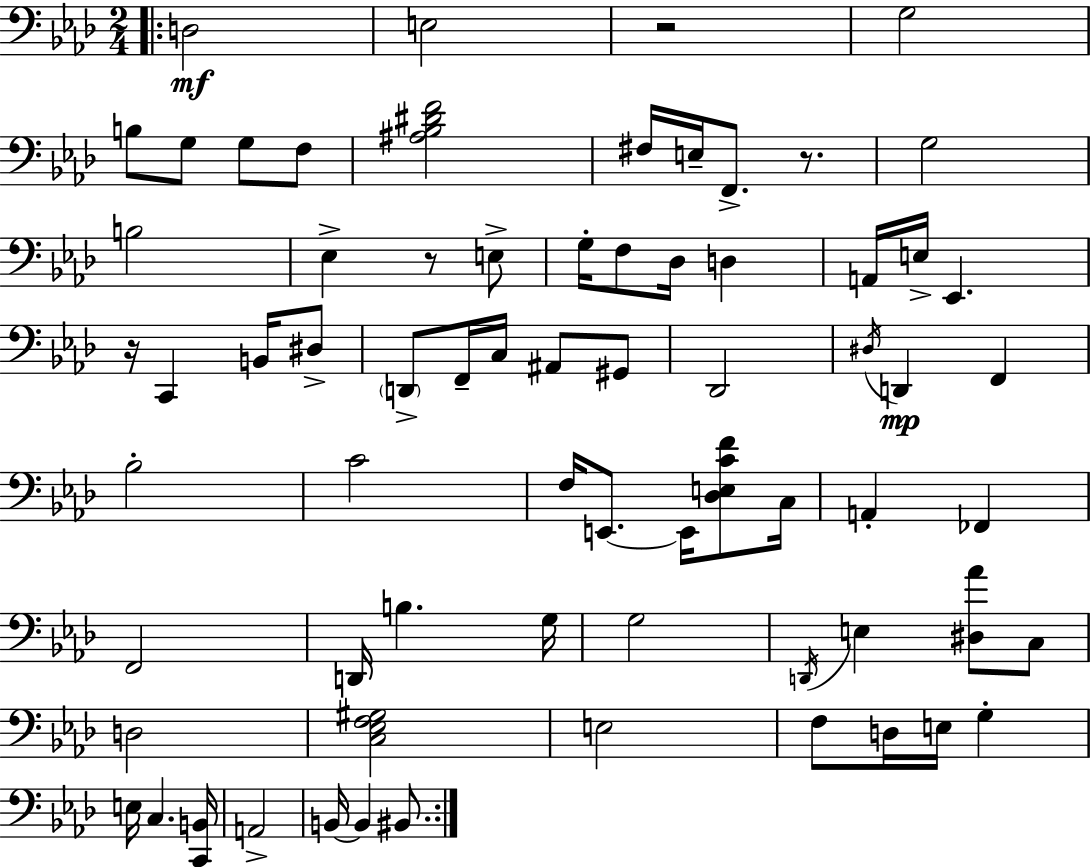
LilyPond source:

{
  \clef bass
  \numericTimeSignature
  \time 2/4
  \key aes \major
  \repeat volta 2 { \bar ".|:" d2\mf | e2 | r2 | g2 | \break b8 g8 g8 f8 | <ais bes dis' f'>2 | fis16 e16-- f,8.-> r8. | g2 | \break b2 | ees4-> r8 e8-> | g16-. f8 des16 d4 | a,16 e16-> ees,4. | \break r16 c,4 b,16 dis8-> | \parenthesize d,8-> f,16-- c16 ais,8 gis,8 | des,2 | \acciaccatura { dis16 }\mp d,4 f,4 | \break bes2-. | c'2 | f16 e,8.~ e,16 <des e c' f'>8 c16 | a,4-. fes,4 | \break f,2 | d,16 b4. g16 | g2 | \acciaccatura { d,16 } e4 <dis aes'>8 c8 | \break d2 | <c ees f gis>2 | e2 | f8 d16 e16 g4-. | \break e16 c4. <c, b,>16 | a,2-> | b,16~ b,4 bis,8. | }
}